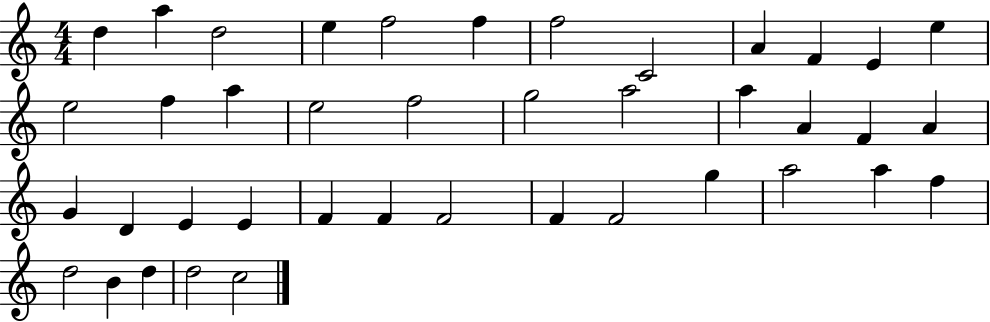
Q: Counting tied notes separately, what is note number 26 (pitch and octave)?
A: E4